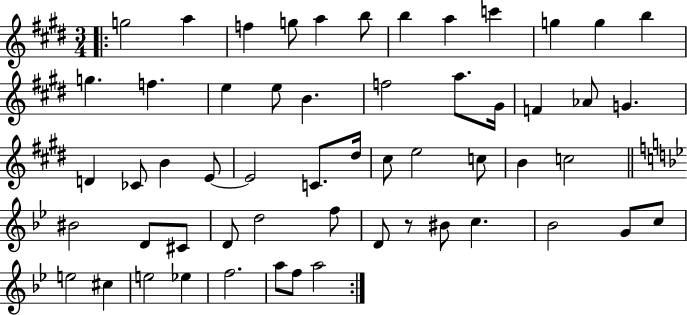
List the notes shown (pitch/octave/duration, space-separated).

G5/h A5/q F5/q G5/e A5/q B5/e B5/q A5/q C6/q G5/q G5/q B5/q G5/q. F5/q. E5/q E5/e B4/q. F5/h A5/e. G#4/s F4/q Ab4/e G4/q. D4/q Cb4/e B4/q E4/e E4/h C4/e. D#5/s C#5/e E5/h C5/e B4/q C5/h B#4/h D4/e C#4/e D4/e D5/h F5/e D4/e R/e B#4/e C5/q. Bb4/h G4/e C5/e E5/h C#5/q E5/h Eb5/q F5/h. A5/e F5/e A5/h